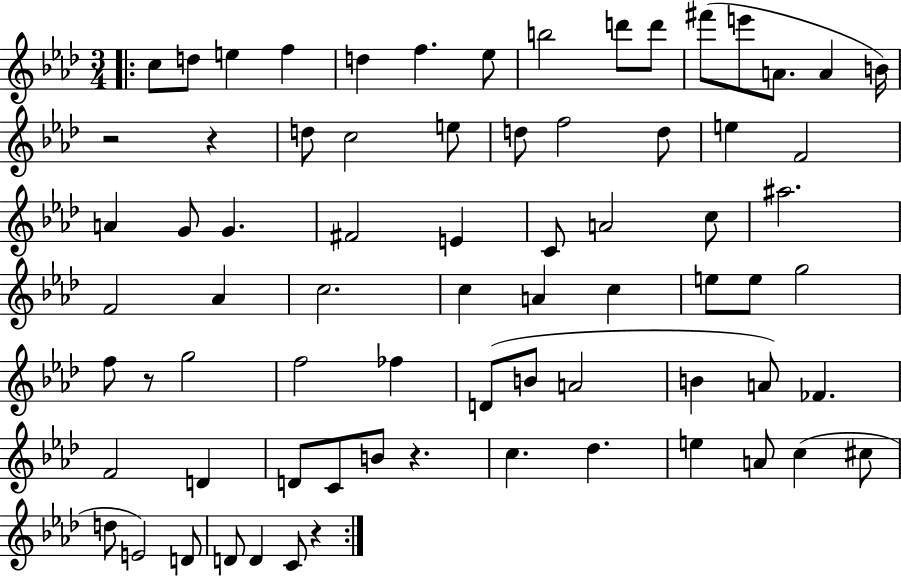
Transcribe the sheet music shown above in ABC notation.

X:1
T:
M:3/4
L:1/8
K:Ab
|: c =d =e2 f2 | =d2 f3 e | =b4 =d' =d' | (^f' =e' =A3/2 =A2 =B/2) |
z4 z2 | =d c4 =e | =d f4 =d | =e2 F4 |
=A2 G G3 | ^F4 =E2 | C =A4 c | ^a6 |
F4 A2 | c6 | c2 =A2 c2 | =e =e g4 |
f z g4 | f4 _f2 | (=D =B =A4 | =B2 =A) _F3 |
F4 =D2 | =D C =B z3 | c3 d3 | =e2 =A (c2 ^c |
=d =E4) =D | =D =D2 C z2 :|